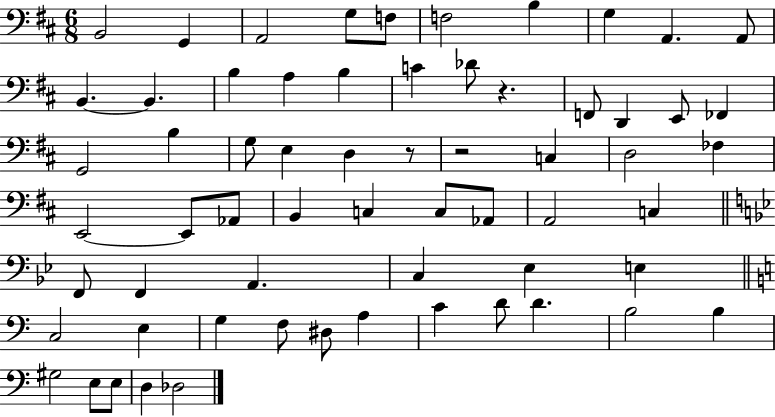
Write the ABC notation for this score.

X:1
T:
M:6/8
L:1/8
K:D clef=bass
B,,4 G,,2 | A,,4 G, =F, | =F,4 B,2 | G,2 A,,3 A,, |
B,,3- B,,3 | B,2 A,2 B,2 | =C2 _D z3 | =F,, D,,2 E,, _F,,2 |
G,,4 B,2 | G, E,2 D,2 z | z4 =C,2 | D,4 _F,2 |
E,,4- E,, _A,, | B,,2 =C,2 =C, _A,, | A,,4 =C,2 ||
K:Bb clef=bass
F,, F,,2 A,,3 | C,2 E,2 =E,2 ||
K:C clef=bass
C,4 E,2 | G,2 F, ^D, A,2 | C2 D D3 | B,4 B,2 |
^G,4 E, E, | D,2 _D,4 |]